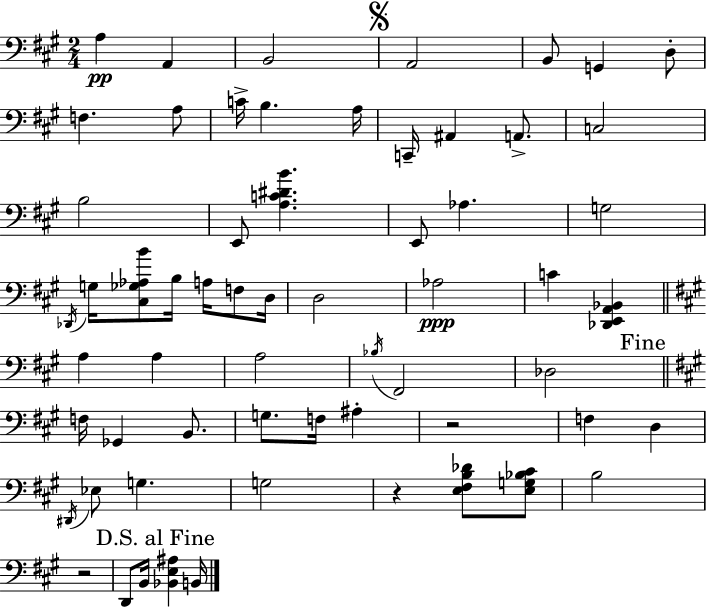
{
  \clef bass
  \numericTimeSignature
  \time 2/4
  \key a \major
  a4\pp a,4 | b,2 | \mark \markup { \musicglyph "scripts.segno" } a,2 | b,8 g,4 d8-. | \break f4. a8 | c'16-> b4. a16 | c,16-- ais,4 a,8.-> | c2 | \break b2 | e,8 <a c' dis' b'>4. | e,8 aes4. | g2 | \break \acciaccatura { des,16 } g16 <cis ges aes b'>8 b16 a16 f8 d16 | d2 | aes2\ppp | c'4 <des, e, a, bes,>4 | \break \bar "||" \break \key a \major a4 a4 | a2 | \acciaccatura { bes16 } fis,2 | des2 | \break \once \override Score.RehearsalMark.break-visibility = #begin-of-line-invisible \once \override Score.RehearsalMark.self-alignment-X = #RIGHT \mark "Fine" \bar "||" \break \key a \major f16 ges,4 b,8. | g8. f16 ais4-. | r2 | f4 d4 | \break \acciaccatura { dis,16 } ees8 g4. | g2 | r4 <e fis b des'>8 <e g bes cis'>8 | b2 | \break r2 | d,8 b,16 <bes, e ais>4 b,16 | \once \override Score.RehearsalMark.break-visibility = #begin-of-line-invisible \once \override Score.RehearsalMark.self-alignment-X = #RIGHT \mark "D.S. al Fine" \bar "|."
}